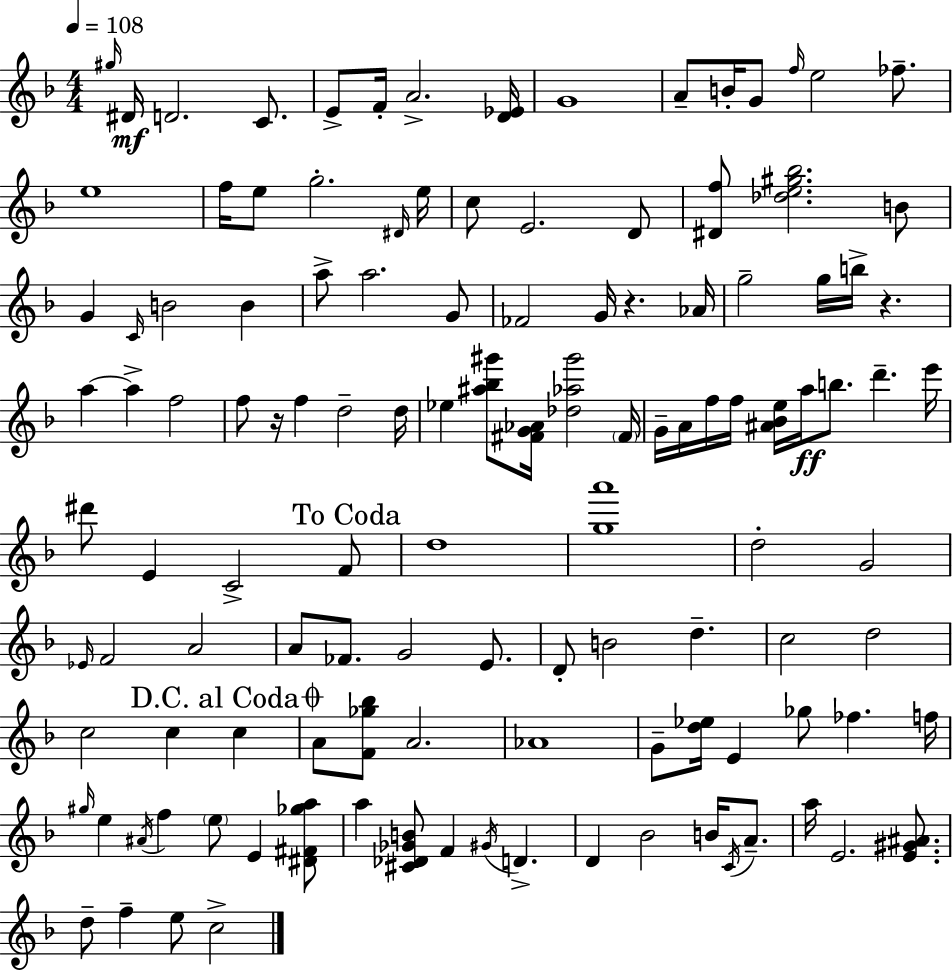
{G#5/s} D#4/s D4/h. C4/e. E4/e F4/s A4/h. [D4,Eb4]/s G4/w A4/e B4/s G4/e {F5/s} E5/h Fb5/e. E5/w F5/s E5/e G5/h. {D#4/s} E5/s C5/e E4/h. D4/e [D#4,F5]/e [Db5,E5,G#5,Bb5]/h. B4/e G4/q {C4/s} B4/h B4/q A5/e A5/h. G4/e Fb4/h G4/s R/q. Ab4/s G5/h G5/s B5/s R/q. A5/q A5/q F5/h F5/e R/s F5/q D5/h D5/s Eb5/q [A#5,Bb5,G#6]/e [F#4,G4,Ab4]/s [Db5,Ab5,G#6]/h F#4/s G4/s A4/s F5/s F5/s [A#4,Bb4,E5]/s A5/s B5/e. D6/q. E6/s D#6/e E4/q C4/h F4/e D5/w [G5,A6]/w D5/h G4/h {Eb4/s} F4/h A4/h A4/e Fb4/e. G4/h E4/e. D4/e B4/h D5/q. C5/h D5/h C5/h C5/q C5/q A4/e [F4,Gb5,Bb5]/e A4/h. Ab4/w G4/e [D5,Eb5]/s E4/q Gb5/e Fb5/q. F5/s {G#5/s} E5/q {A#4/s} F5/q E5/e E4/q [D#4,F#4,Gb5,A5]/e A5/q [C#4,Db4,Gb4,B4]/e F4/q {G#4/s} D4/q. D4/q Bb4/h B4/s {C4/s} A4/e. A5/s E4/h. [E4,G#4,A#4]/e. D5/e F5/q E5/e C5/h